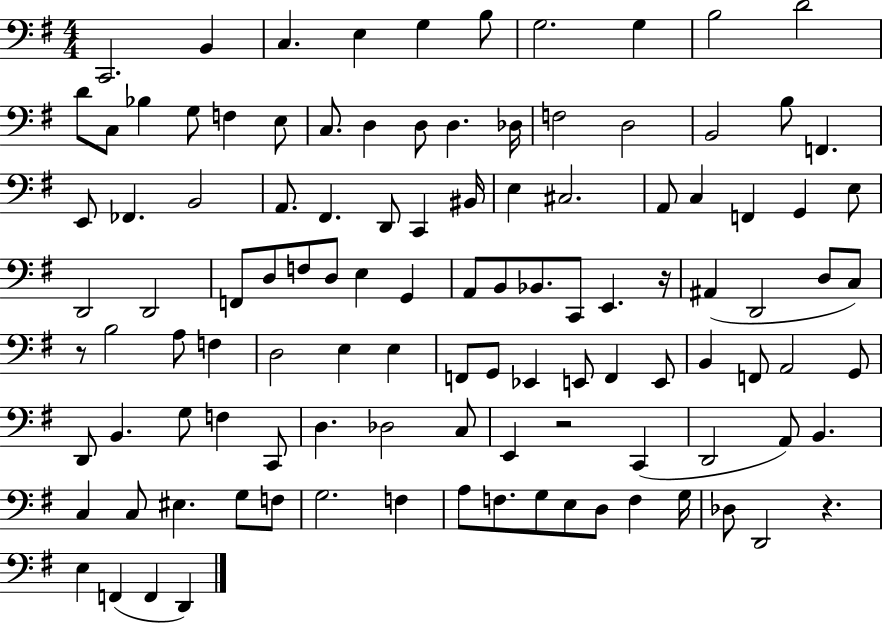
{
  \clef bass
  \numericTimeSignature
  \time 4/4
  \key g \major
  c,2. b,4 | c4. e4 g4 b8 | g2. g4 | b2 d'2 | \break d'8 c8 bes4 g8 f4 e8 | c8. d4 d8 d4. des16 | f2 d2 | b,2 b8 f,4. | \break e,8 fes,4. b,2 | a,8. fis,4. d,8 c,4 bis,16 | e4 cis2. | a,8 c4 f,4 g,4 e8 | \break d,2 d,2 | f,8 d8 f8 d8 e4 g,4 | a,8 b,8 bes,8. c,8 e,4. r16 | ais,4( d,2 d8 c8) | \break r8 b2 a8 f4 | d2 e4 e4 | f,8 g,8 ees,4 e,8 f,4 e,8 | b,4 f,8 a,2 g,8 | \break d,8 b,4. g8 f4 c,8 | d4. des2 c8 | e,4 r2 c,4( | d,2 a,8) b,4. | \break c4 c8 eis4. g8 f8 | g2. f4 | a8 f8. g8 e8 d8 f4 g16 | des8 d,2 r4. | \break e4 f,4( f,4 d,4) | \bar "|."
}